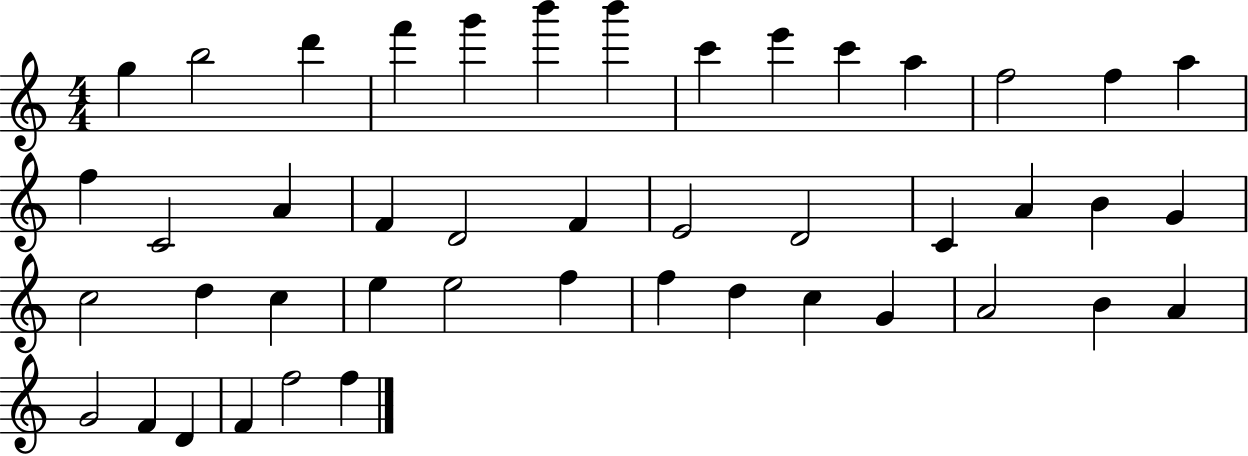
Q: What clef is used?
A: treble